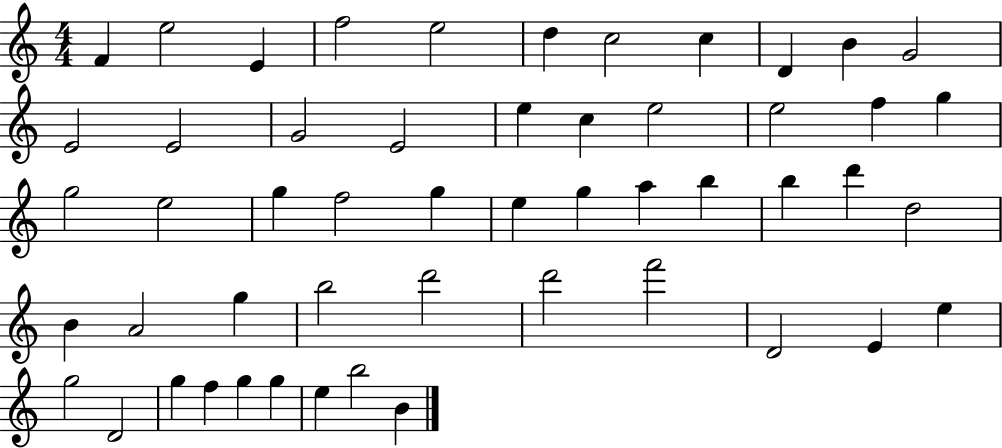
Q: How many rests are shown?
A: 0